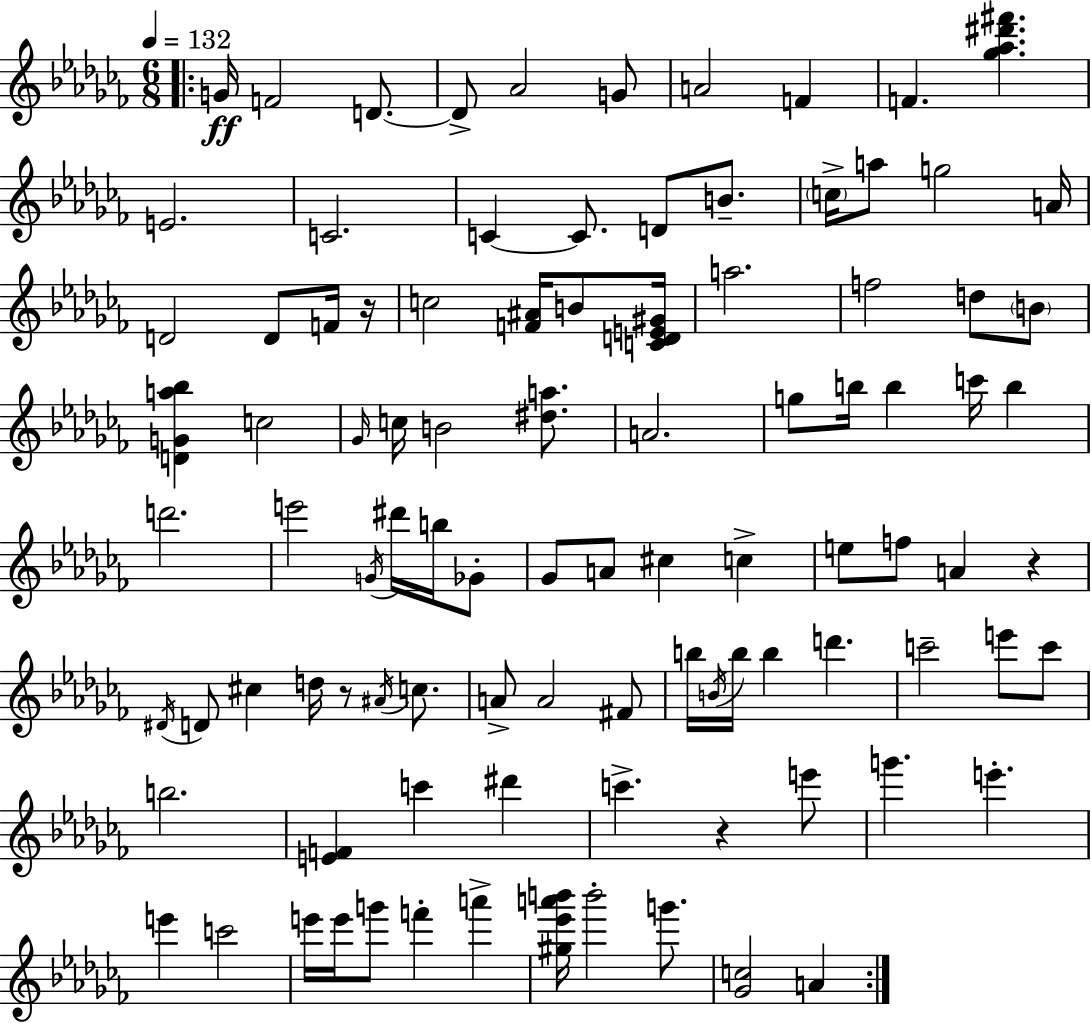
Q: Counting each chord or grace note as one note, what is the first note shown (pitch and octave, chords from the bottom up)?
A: G4